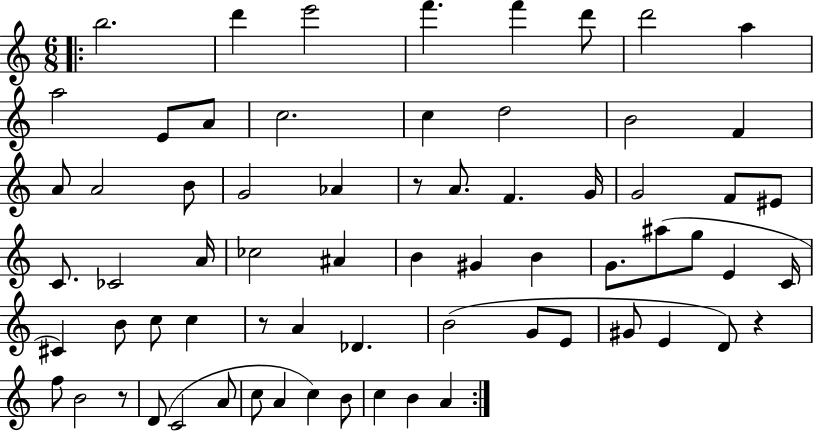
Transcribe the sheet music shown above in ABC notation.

X:1
T:
M:6/8
L:1/8
K:C
|: b6 | d'2 e'4 | f'3 f'2 d' | d'4 a2 |
a4 E A | c6 | c2 d4 | B4 F2 |
A A4 B | G4 _A2 | z A3/2 F3 G/2 | G4 F ^E |
C3/2 _C4 A/2 | _c4 ^A2 | B2 ^G2 B2 | G3/2 (^a g E2 C/2 |
^C2) B =c =c2 | z A2 _D3 | (B4 G E | ^G E2 D) z2 |
f B4 z | (D C4 A | c A2 c2) B | c2 B2 A2 :|